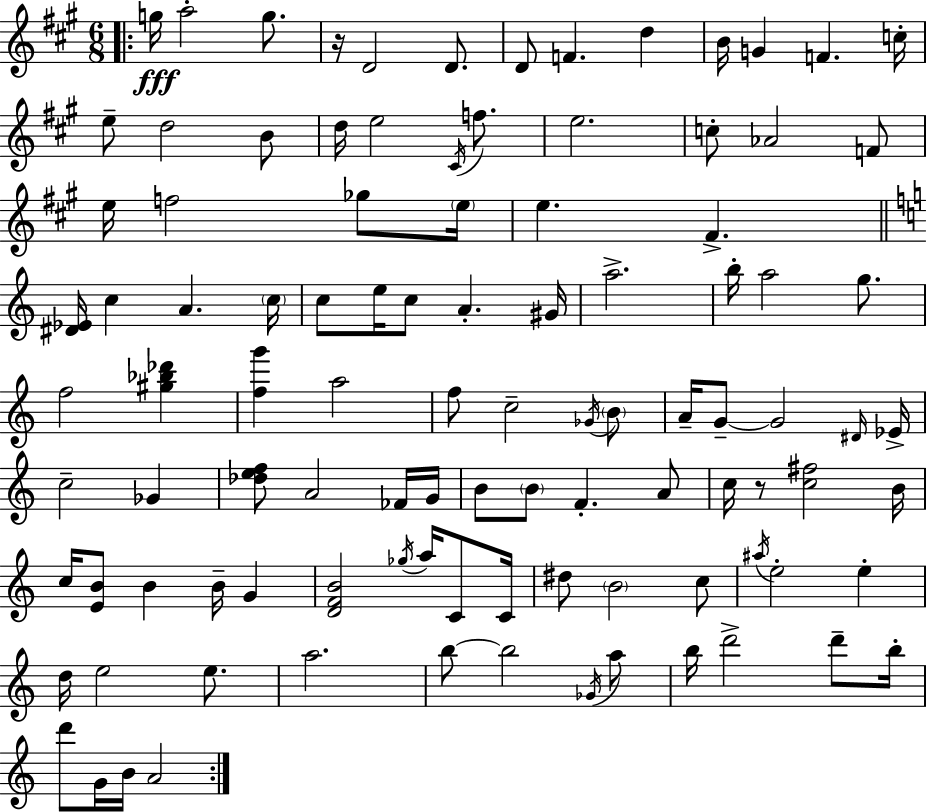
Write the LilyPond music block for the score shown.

{
  \clef treble
  \numericTimeSignature
  \time 6/8
  \key a \major
  \repeat volta 2 { \bar ".|:" g''16\fff a''2-. g''8. | r16 d'2 d'8. | d'8 f'4. d''4 | b'16 g'4 f'4. c''16-. | \break e''8-- d''2 b'8 | d''16 e''2 \acciaccatura { cis'16 } f''8. | e''2. | c''8-. aes'2 f'8 | \break e''16 f''2 ges''8 \parenthesize e''16 | e''4. fis'4.-> | \bar "||" \break \key a \minor <dis' ees'>16 c''4 a'4. \parenthesize c''16 | c''8 e''16 c''8 a'4.-. gis'16 | a''2.-> | b''16-. a''2 g''8. | \break f''2 <gis'' bes'' des'''>4 | <f'' g'''>4 a''2 | f''8 c''2-- \acciaccatura { ges'16 } \parenthesize b'8 | a'16-- g'8--~ g'2 \grace { dis'16 } ees'16-> | \break c''2-- ges'4 | <des'' e'' f''>8 a'2 fes'16 g'16 | b'8 \parenthesize b'8 f'4.-. a'8 | c''16 r8 <c'' fis''>2 b'16 | \break c''16 <e' b'>8 b'4 b'16-- g'4 | <d' f' b'>2 \acciaccatura { ges''16 } a''16 c'8 c'16 | dis''8 \parenthesize b'2 c''8 | \acciaccatura { ais''16 } e''2-. e''4-. | \break d''16 e''2 e''8. | a''2. | b''8~ b''2 \acciaccatura { ges'16 } a''8 | b''16 d'''2-> d'''8-- b''16-. | \break d'''8 g'16 b'16 a'2 | }
}